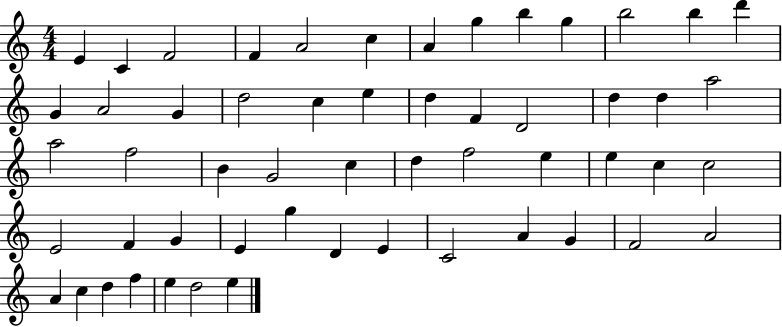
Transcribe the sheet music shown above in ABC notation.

X:1
T:
M:4/4
L:1/8
K:C
E2 C2 F4 | F2 A4 c2 | A2 g2 b2 g2 | b4 b2 d'2 |
G2 A4 G2 | d4 c2 e2 | d2 F2 D4 | d2 d2 a4 |
a4 f4 | B2 G4 c2 | d2 f4 e2 | e2 c2 c4 |
E4 F2 G2 | E2 g2 D2 E2 | C4 A2 G2 | F4 A4 |
A2 c2 d2 f2 | e2 d4 e2 |]